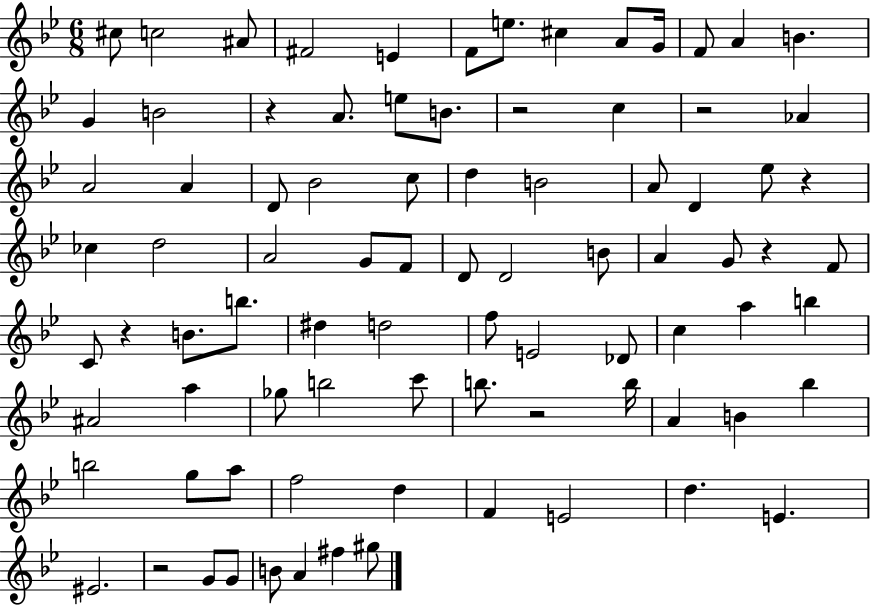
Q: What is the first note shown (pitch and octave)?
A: C#5